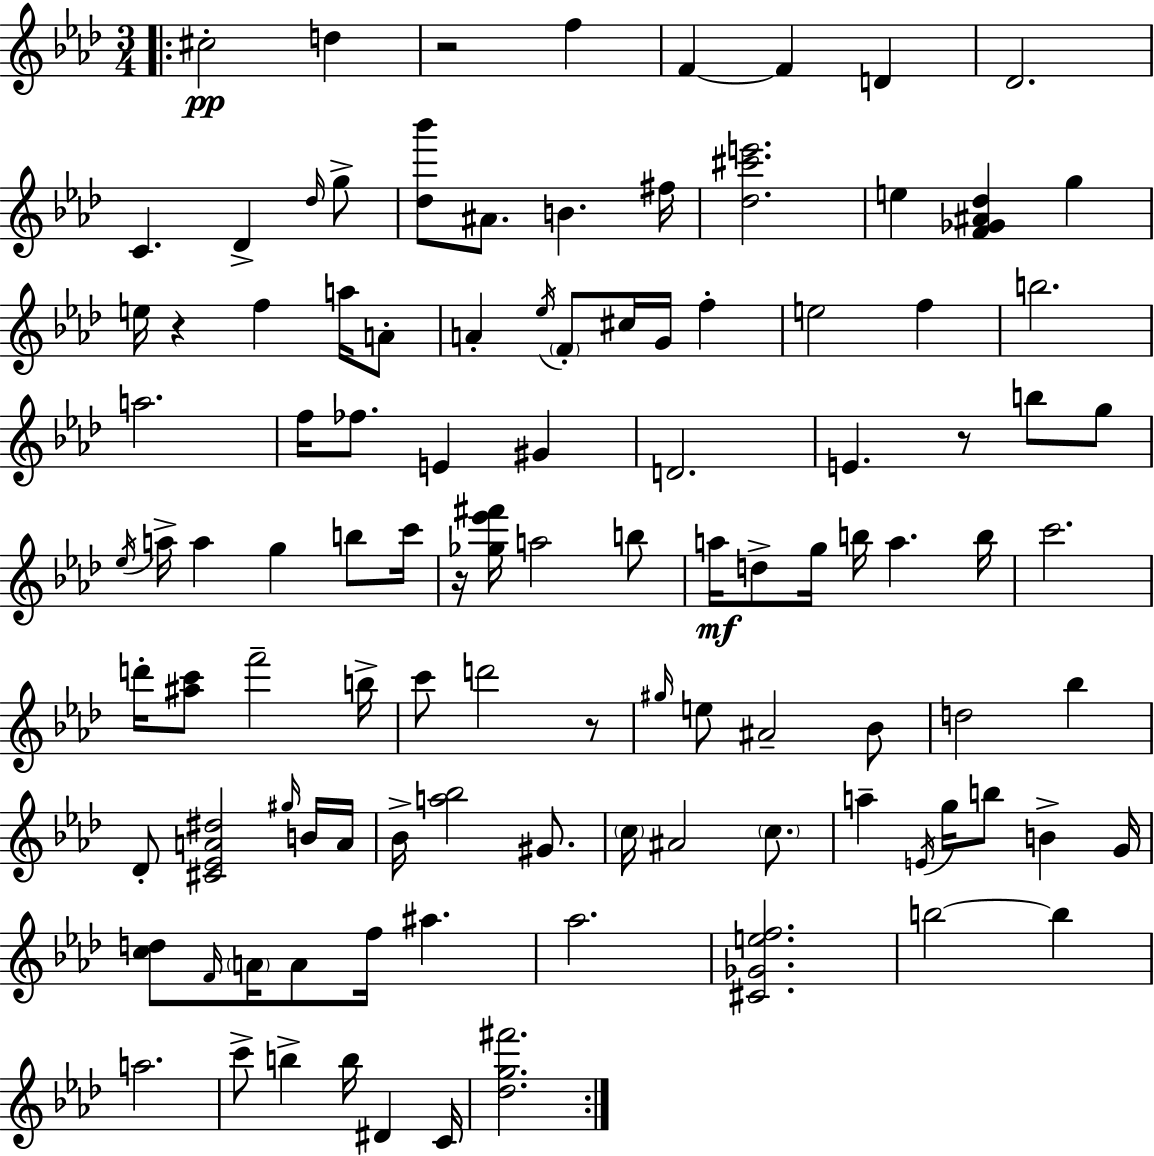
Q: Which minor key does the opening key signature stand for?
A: F minor